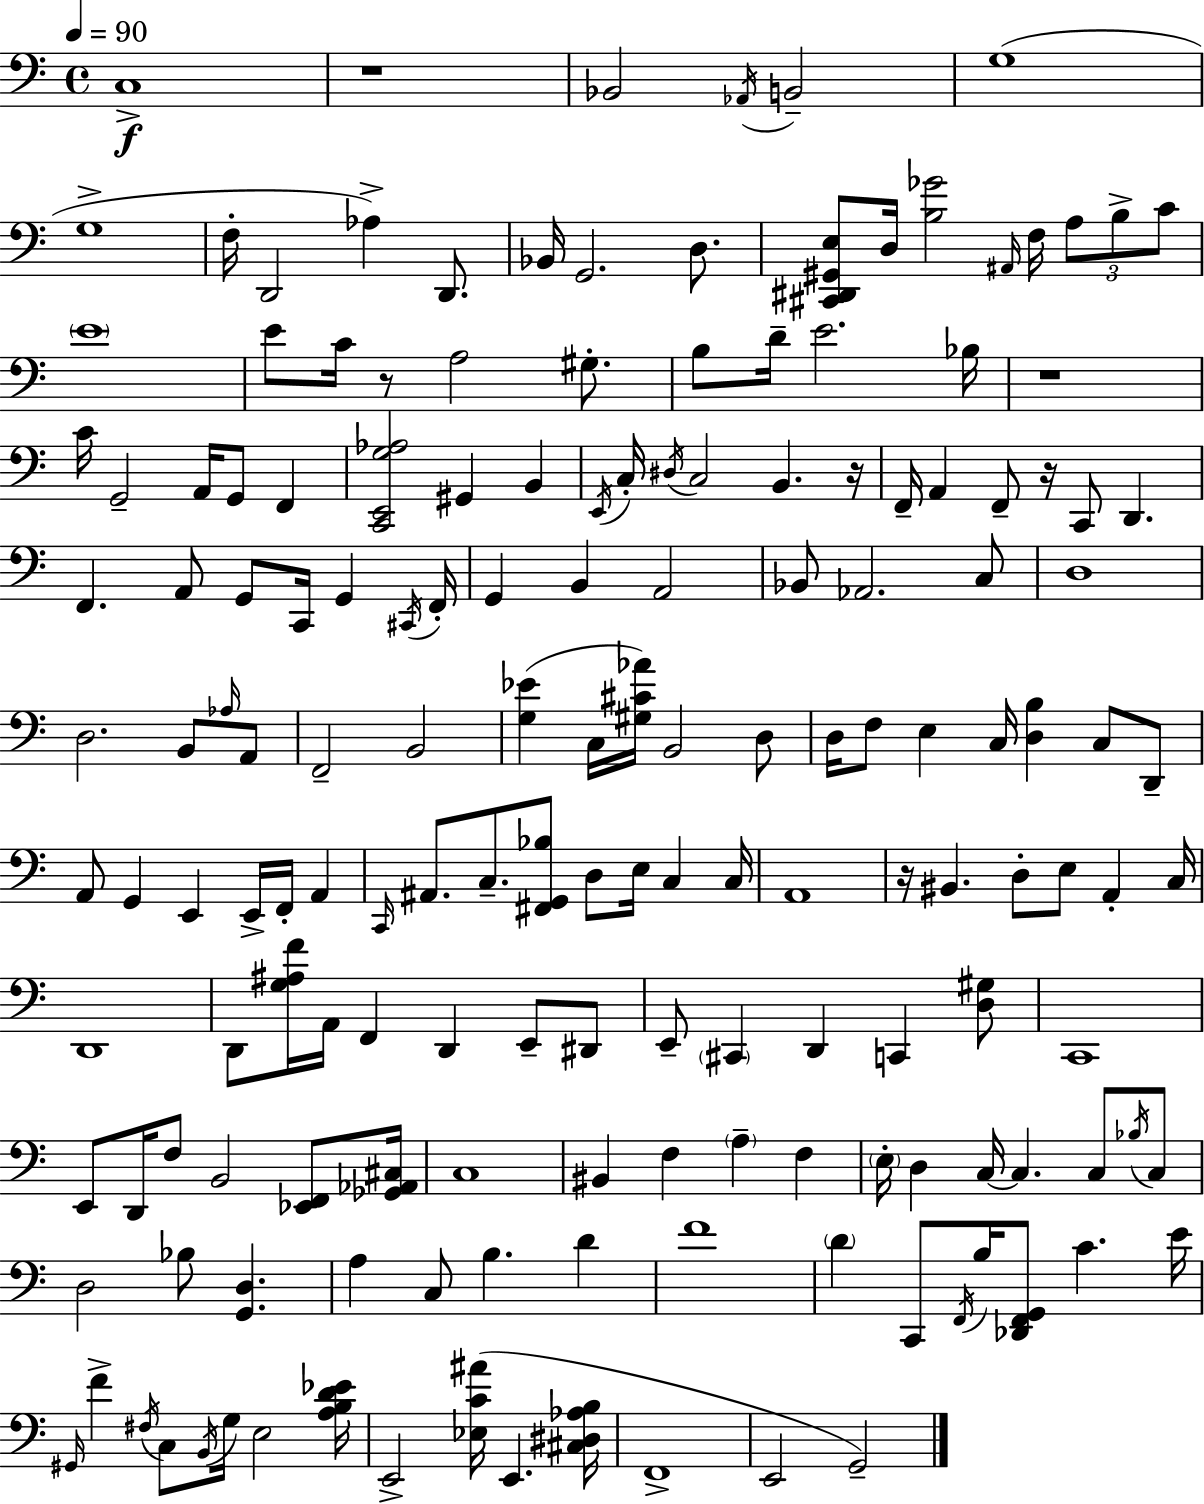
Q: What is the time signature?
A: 4/4